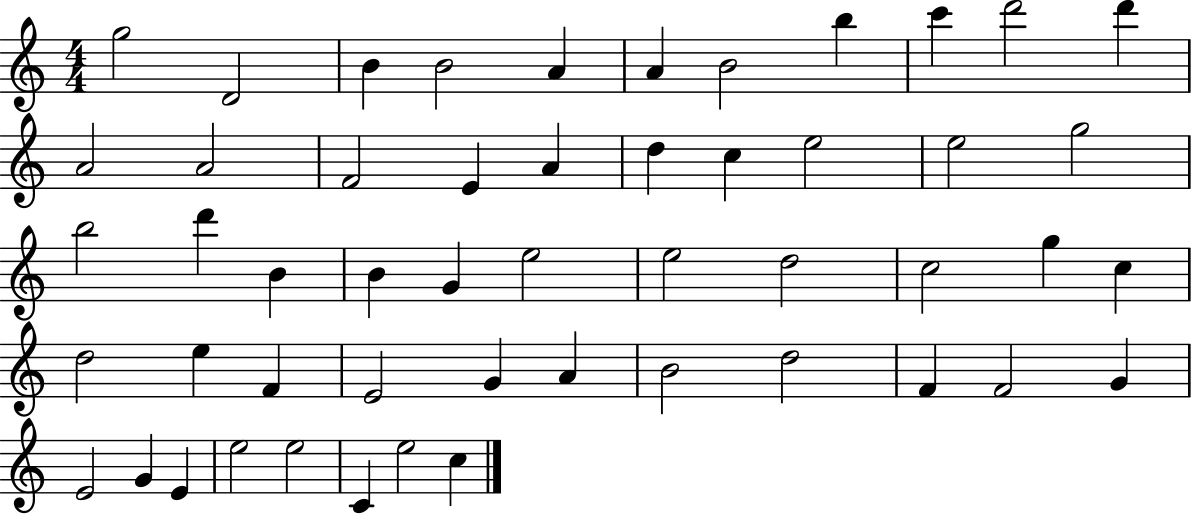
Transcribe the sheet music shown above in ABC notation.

X:1
T:
M:4/4
L:1/8
K:C
g4 D4 | B2 B4 A2 | A2 B4 b2 | c'2 d'4 d'2 |
A4 A4 | F4 E2 A2 | d2 c2 e4 | e4 g4 |
b4 d'2 B2 | B2 G2 e4 | e4 d4 | c4 g2 c2 |
d4 e2 F2 | E4 G2 A2 | B4 d4 | F2 F4 G2 |
E4 G2 E2 | e4 e4 | C2 e4 c2 |]